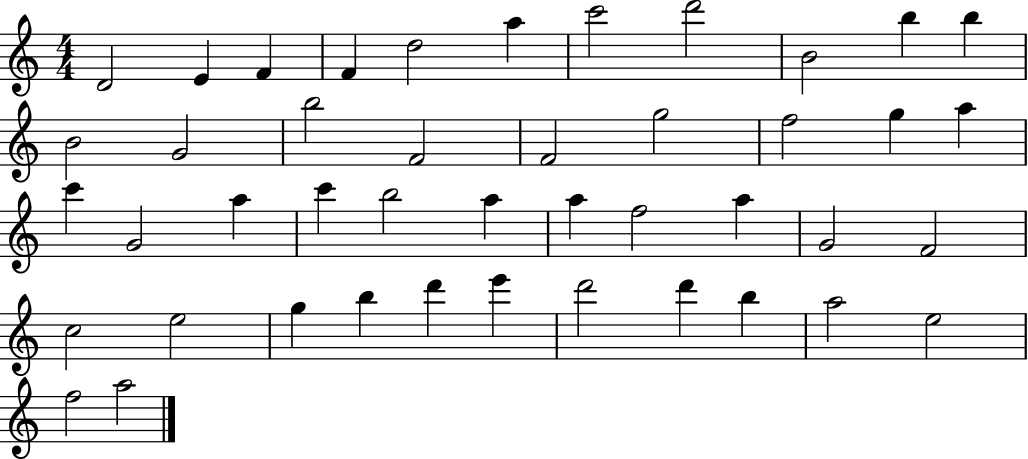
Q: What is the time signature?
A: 4/4